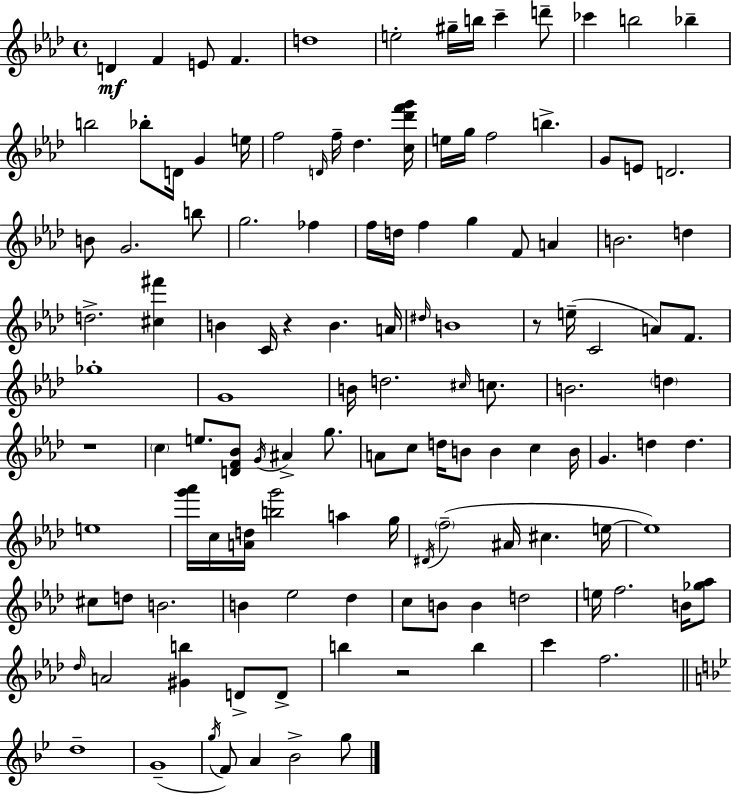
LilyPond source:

{
  \clef treble
  \time 4/4
  \defaultTimeSignature
  \key aes \major
  d'4\mf f'4 e'8 f'4. | d''1 | e''2-. gis''16-- b''16 c'''4-- d'''8-- | ces'''4 b''2 bes''4-- | \break b''2 bes''8-. d'16 g'4 e''16 | f''2 \grace { d'16 } f''16-- des''4. <c'' des''' f''' g'''>16 | e''16 g''16 f''2 b''4.-> | g'8 e'8 d'2. | \break b'8 g'2. b''8 | g''2. fes''4 | f''16 d''16 f''4 g''4 f'8 a'4 | b'2. d''4 | \break d''2.-> <cis'' fis'''>4 | b'4 c'16 r4 b'4. a'16 | \grace { dis''16 } b'1 | r8 e''16--( c'2 a'8) f'8. | \break ges''1-. | g'1 | b'16 d''2. \grace { cis''16 } c''8. | b'2. \parenthesize d''4 | \break r1 | \parenthesize c''4 e''8. <d' f' bes'>8 \acciaccatura { g'16 } ais'4-> g''8. | a'8 c''8 d''16 b'8 b'4 c''4 b'16 | g'4. d''4 d''4. | \break e''1 | <g''' aes'''>16 c''16 <a' d''>16 <b'' g'''>2 a''4 g''16 | \acciaccatura { dis'16 }( \parenthesize f''2-- ais'16 cis''4. e''16~ | e''1) | \break cis''8 d''8 b'2. | b'4 ees''2 des''4 | c''8 b'8 b'4 d''2 | e''16 f''2. b'16 <ges'' aes''>8 | \break \grace { des''16 } a'2 <gis' b''>4 d'8-> d'8-> | b''4 r2 b''4 | c'''4 f''2. | \bar "||" \break \key bes \major d''1-- | g'1--( | \acciaccatura { g''16 } f'8) a'4 bes'2-> g''8 | \bar "|."
}